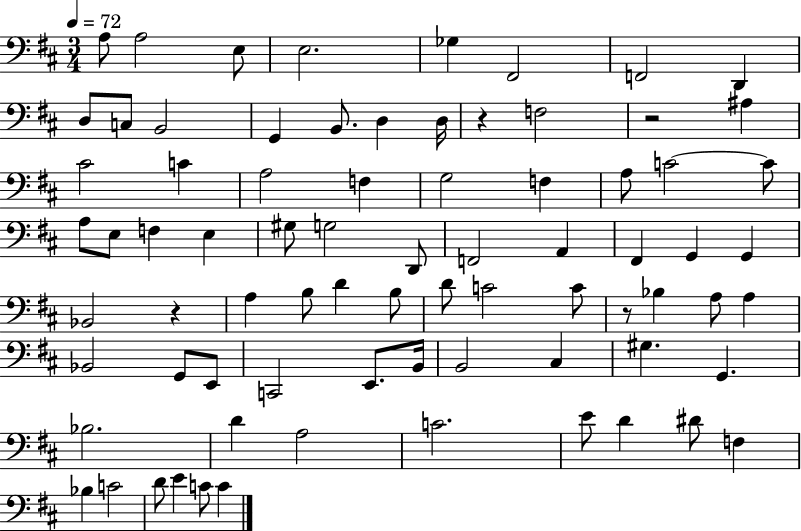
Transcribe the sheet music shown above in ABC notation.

X:1
T:
M:3/4
L:1/8
Q:1/4=72
K:D clef=bass
A, A,4 E, | E,6 | _G,2 F,,4 | =F,,4 D,,2 |
D, =C, B,,4 | G,,2 B,,3/2 D,2 D,/2 | z2 =F,4 | z4 ^A,2 |
C4 =C2 | A,4 =F,2 | G,4 =F,2 | A, =C4- =C |
A, E, =F,2 E,2 | ^G, =G,4 D,, | =F,,4 A,,2 | F,,2 G,,2 G,,2 |
_B,,4 z2 | A,2 B, D2 B, | D =C4 =C | z _B,2 A, A,2 |
_B,,4 G,, E,, | =C,,4 E,,3/2 B,,/2 | B,,4 C,2 | ^G,3 =G,,3 |
_B,6 | D2 A,4 | =C6 | E D2 ^D =F,2 |
_B,2 =C4 | D E2 =C =C2 |]